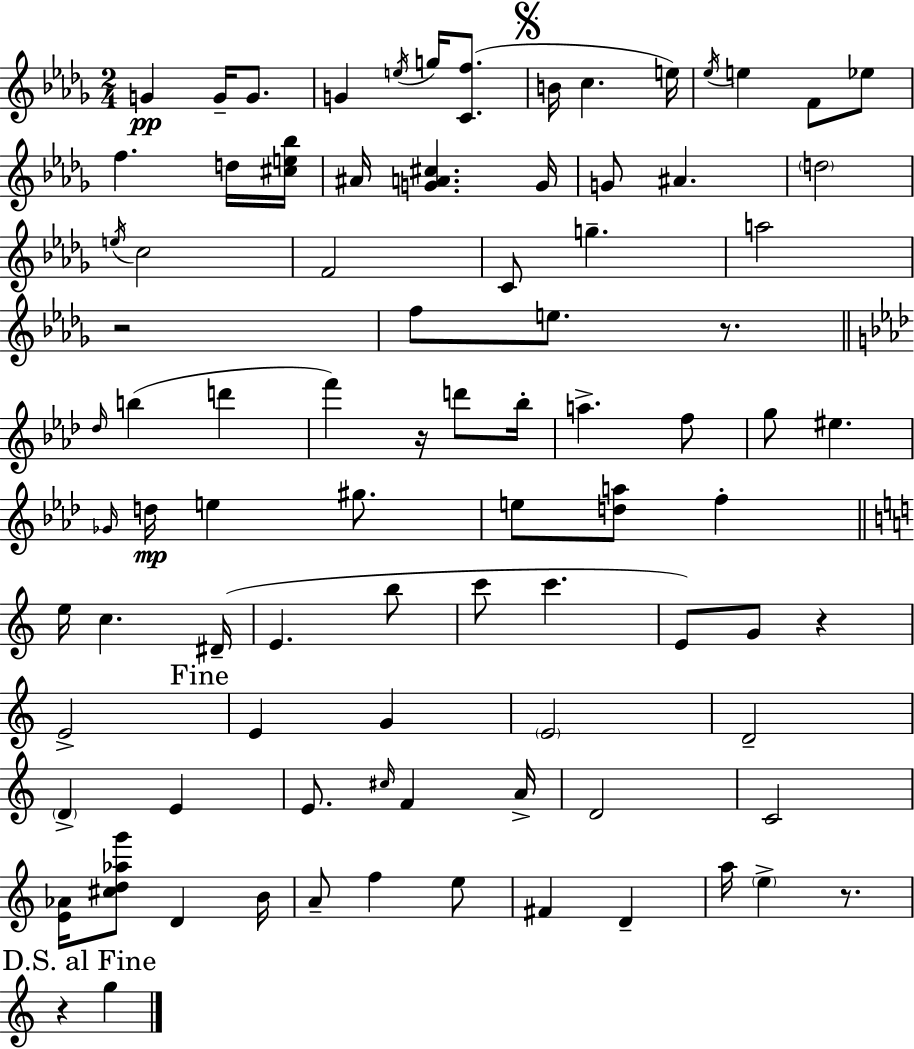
G4/q G4/s G4/e. G4/q {E5/s} G5/s [C4,F5]/e. B4/s C5/q. E5/s {Eb5/s} E5/q F4/e Eb5/e F5/q. D5/s [C#5,E5,Bb5]/s A#4/s [G4,A4,C#5]/q. G4/s G4/e A#4/q. D5/h {E5/s} C5/h F4/h C4/e G5/q. A5/h R/h F5/e E5/e. R/e. {Db5/s} B5/q D6/q F6/q R/s D6/e Bb5/s A5/q. F5/e G5/e E#5/q. {Gb4/s} D5/s E5/q G#5/e. E5/e [D5,A5]/e F5/q E5/s C5/q. D#4/s E4/q. B5/e C6/e C6/q. E4/e G4/e R/q E4/h E4/q G4/q E4/h D4/h D4/q E4/q E4/e. {C#5/s} F4/q A4/s D4/h C4/h [E4,Ab4]/s [C#5,D5,Ab5,G6]/e D4/q B4/s A4/e F5/q E5/e F#4/q D4/q A5/s E5/q R/e. R/q G5/q